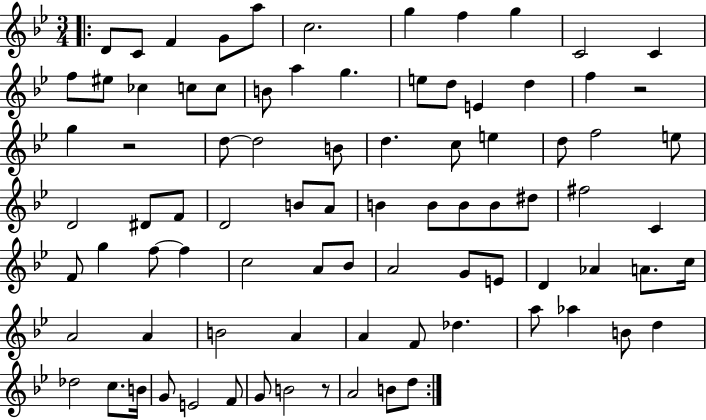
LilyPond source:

{
  \clef treble
  \numericTimeSignature
  \time 3/4
  \key bes \major
  \repeat volta 2 { \bar ".|:" d'8 c'8 f'4 g'8 a''8 | c''2. | g''4 f''4 g''4 | c'2 c'4 | \break f''8 eis''8 ces''4 c''8 c''8 | b'8 a''4 g''4. | e''8 d''8 e'4 d''4 | f''4 r2 | \break g''4 r2 | d''8~ d''2 b'8 | d''4. c''8 e''4 | d''8 f''2 e''8 | \break d'2 dis'8 f'8 | d'2 b'8 a'8 | b'4 b'8 b'8 b'8 dis''8 | fis''2 c'4 | \break f'8 g''4 f''8~ f''4 | c''2 a'8 bes'8 | a'2 g'8 e'8 | d'4 aes'4 a'8. c''16 | \break a'2 a'4 | b'2 a'4 | a'4 f'8 des''4. | a''8 aes''4 b'8 d''4 | \break des''2 c''8. b'16 | g'8 e'2 f'8 | g'8 b'2 r8 | a'2 b'8 d''8 | \break }
}